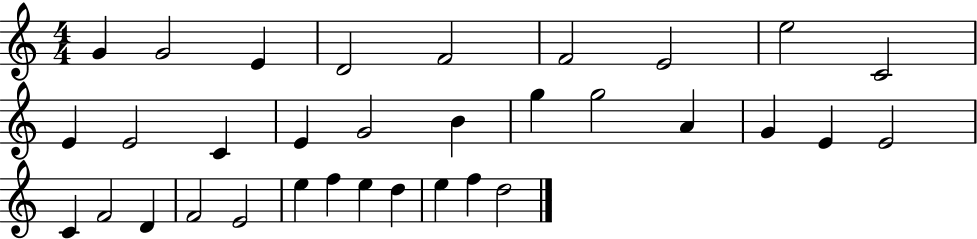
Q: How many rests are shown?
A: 0